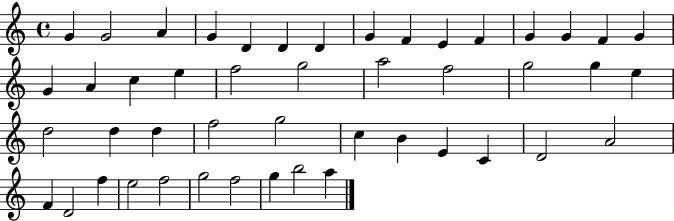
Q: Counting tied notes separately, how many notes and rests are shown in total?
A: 47